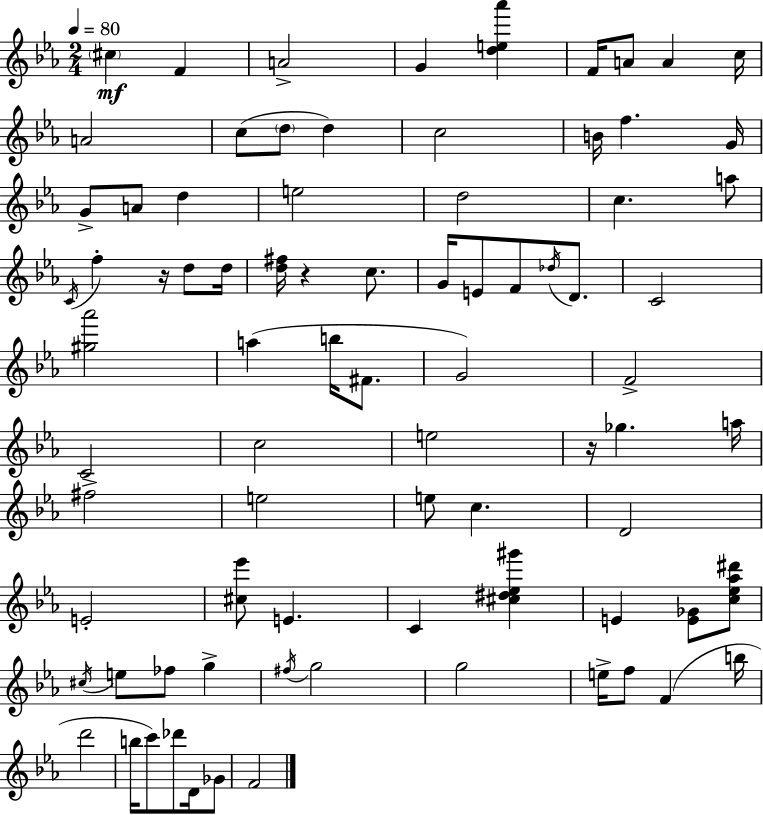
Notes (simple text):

C#5/q F4/q A4/h G4/q [D5,E5,Ab6]/q F4/s A4/e A4/q C5/s A4/h C5/e D5/e D5/q C5/h B4/s F5/q. G4/s G4/e A4/e D5/q E5/h D5/h C5/q. A5/e {C4/s} F5/q R/s D5/e D5/s [D5,F#5]/s R/q C5/e. G4/s E4/e F4/e {Db5/s} D4/e. C4/h [G#5,Ab6]/h A5/q B5/s F#4/e. G4/h F4/h C4/h C5/h E5/h R/s Gb5/q. A5/s F#5/h E5/h E5/e C5/q. D4/h E4/h [C#5,Eb6]/e E4/q. C4/q [C#5,D#5,Eb5,G#6]/q E4/q [E4,Gb4]/e [C5,Eb5,Ab5,D#6]/e {C#5/s} E5/e Fb5/e G5/q {F#5/s} G5/h G5/h E5/s F5/e F4/q B5/s D6/h B5/s C6/e Db6/e D4/s Gb4/e F4/h